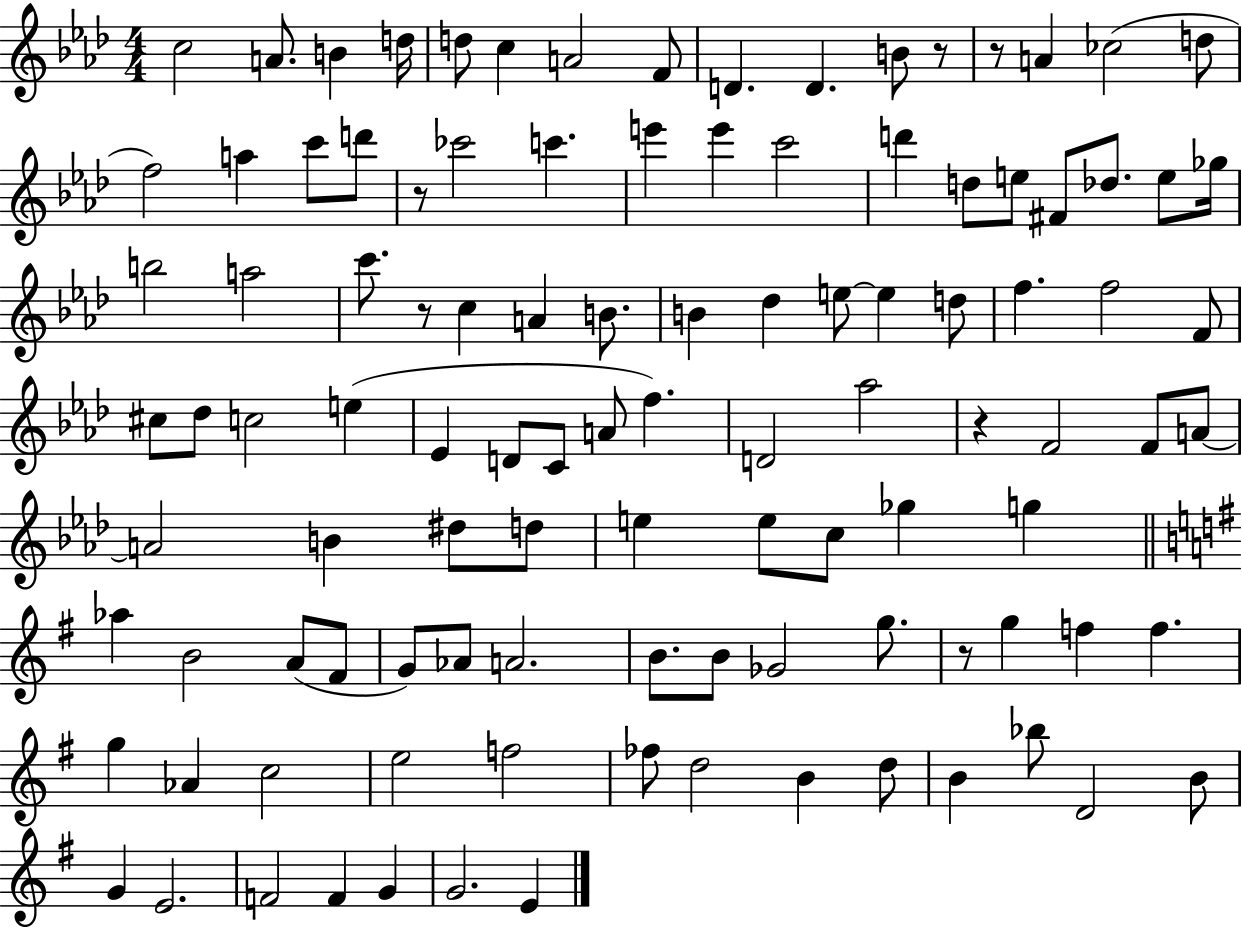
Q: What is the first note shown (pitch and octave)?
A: C5